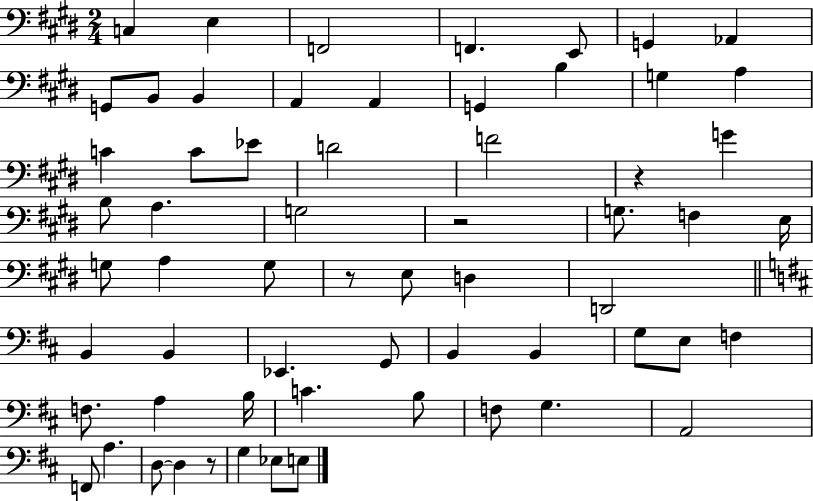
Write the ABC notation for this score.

X:1
T:
M:2/4
L:1/8
K:E clef=bass
=C,2 E,2 | =F,,4 | =F,,3 E,, | =G,,2 _A,,2 |
=G,, B,, B,,2 | A,,2 A,,2 | =G,,2 B,2 | =G,2 A,2 |
=C2 =C _E | =D4 | =F4 | z2 =G2 |
B, A,3 | =G,4 | z4 | =G,3/2 =F,2 E,/2 |
=G, A,2 =G, | z E, =D,2 | =D,,4 ||
K:Bm clef=bass
B,,2 B,,2 | _E,,3 G,, | B,,2 B,,2 | G, E, =F,2 |
=F,3/2 A,2 B,/2 | =C3 B, | =F, G,3 | A,,4 |
=F,, A,3 | D,- D,2 z | G,2 _E, =E, |]